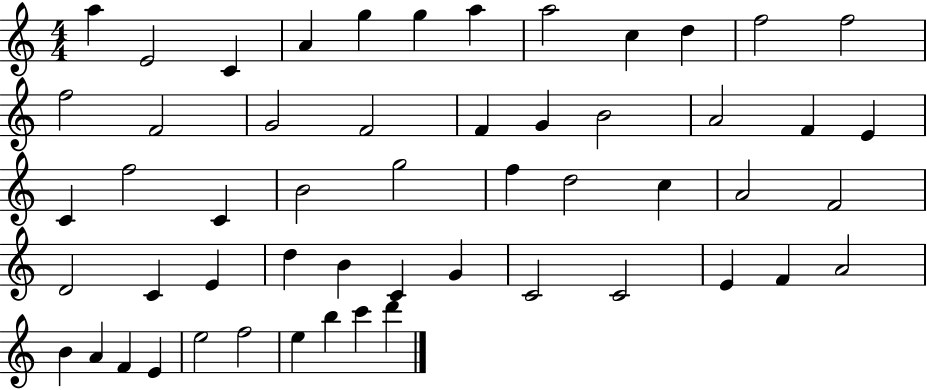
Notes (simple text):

A5/q E4/h C4/q A4/q G5/q G5/q A5/q A5/h C5/q D5/q F5/h F5/h F5/h F4/h G4/h F4/h F4/q G4/q B4/h A4/h F4/q E4/q C4/q F5/h C4/q B4/h G5/h F5/q D5/h C5/q A4/h F4/h D4/h C4/q E4/q D5/q B4/q C4/q G4/q C4/h C4/h E4/q F4/q A4/h B4/q A4/q F4/q E4/q E5/h F5/h E5/q B5/q C6/q D6/q